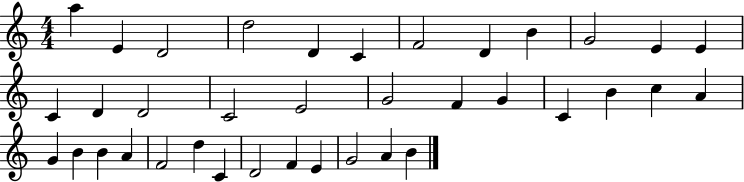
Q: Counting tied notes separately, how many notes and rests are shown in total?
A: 37